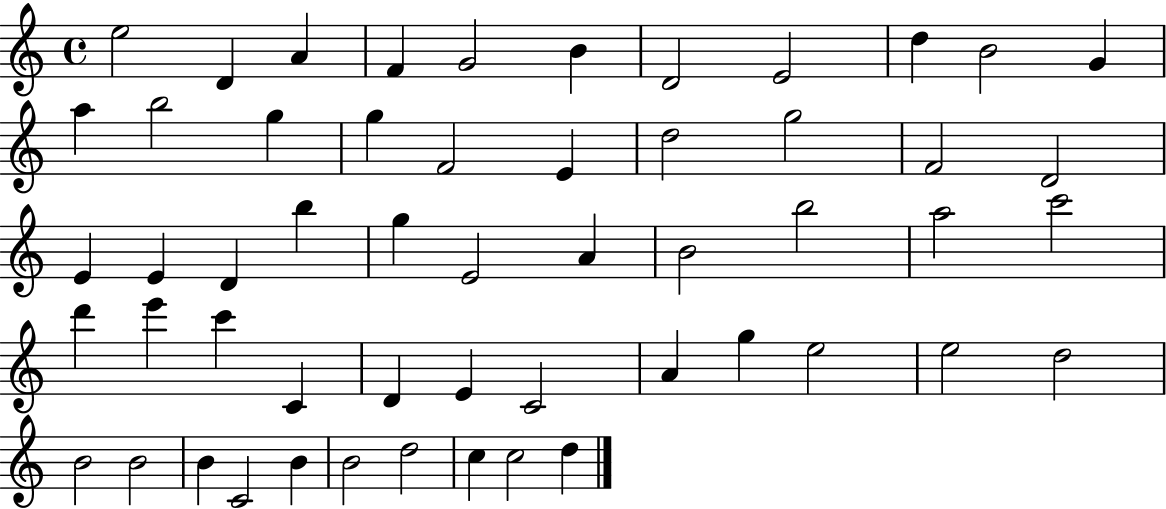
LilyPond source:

{
  \clef treble
  \time 4/4
  \defaultTimeSignature
  \key c \major
  e''2 d'4 a'4 | f'4 g'2 b'4 | d'2 e'2 | d''4 b'2 g'4 | \break a''4 b''2 g''4 | g''4 f'2 e'4 | d''2 g''2 | f'2 d'2 | \break e'4 e'4 d'4 b''4 | g''4 e'2 a'4 | b'2 b''2 | a''2 c'''2 | \break d'''4 e'''4 c'''4 c'4 | d'4 e'4 c'2 | a'4 g''4 e''2 | e''2 d''2 | \break b'2 b'2 | b'4 c'2 b'4 | b'2 d''2 | c''4 c''2 d''4 | \break \bar "|."
}